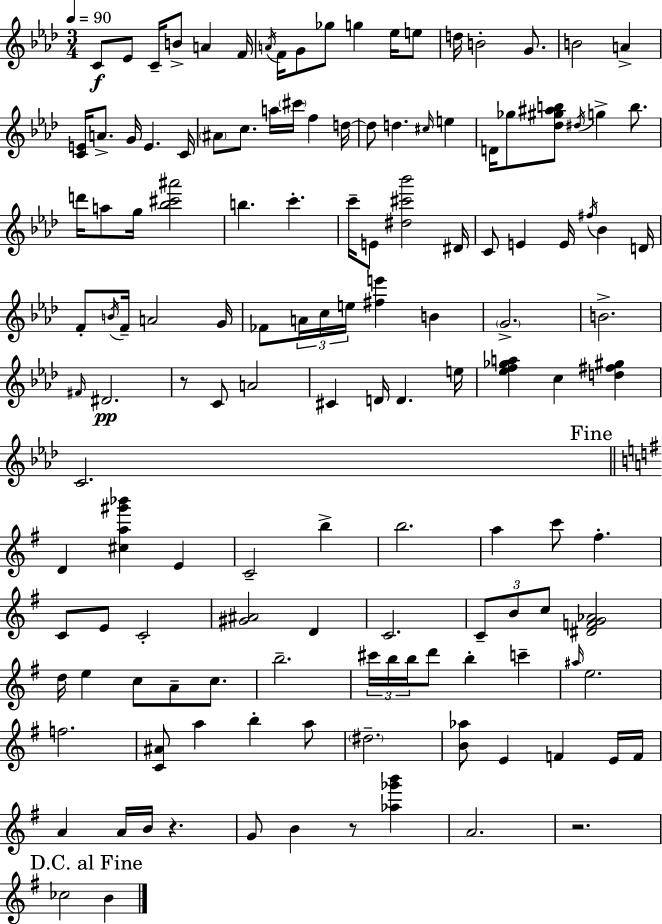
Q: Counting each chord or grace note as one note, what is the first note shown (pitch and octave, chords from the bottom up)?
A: C4